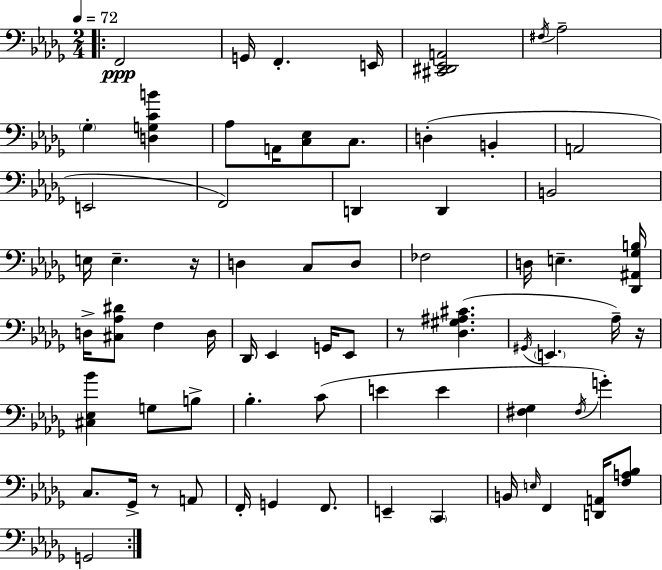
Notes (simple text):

F2/h G2/s F2/q. E2/s [C#2,D#2,Eb2,A2]/h {F#3/s} Ab3/h Gb3/q [D3,G3,C4,B4]/q Ab3/e A2/s [C3,Eb3]/e C3/e. D3/q B2/q A2/h E2/h F2/h D2/q D2/q B2/h E3/s E3/q. R/s D3/q C3/e D3/e Fb3/h D3/s E3/q. [Db2,A#2,Gb3,B3]/s D3/s [C#3,Ab3,D#4]/e F3/q D3/s Db2/s Eb2/q G2/s Eb2/e R/e [Db3,G#3,A#3,C#4]/q. {G#2/s} E2/q. Ab3/s R/s [C#3,Eb3,Bb4]/q G3/e B3/e Bb3/q. C4/e E4/q E4/q [F#3,Gb3]/q {F#3/s} G4/q C3/e. Gb2/s R/e A2/e F2/s G2/q F2/e. E2/q C2/q B2/s {E3/s} F2/q [D2,A2]/s [F3,A3,Bb3]/e G2/h